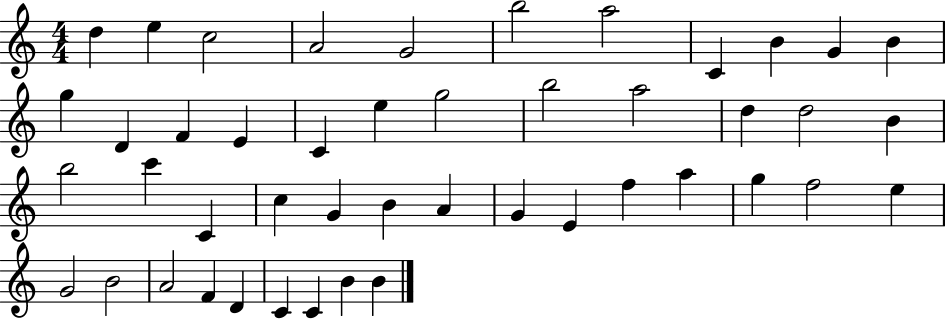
X:1
T:
M:4/4
L:1/8
K:C
d2 e2 c4 | A4 G4 | b4 a4 | C2 B2 G2 B2 |
g2 D2 F2 E2 | C2 e2 g4 | b4 a4 | d2 d4 B2 |
b4 c'2 C2 | c2 G2 B2 A2 | G2 E2 f2 a2 | g2 f4 e2 |
G4 B4 | A4 F2 D2 | C2 C2 B2 B2 |]